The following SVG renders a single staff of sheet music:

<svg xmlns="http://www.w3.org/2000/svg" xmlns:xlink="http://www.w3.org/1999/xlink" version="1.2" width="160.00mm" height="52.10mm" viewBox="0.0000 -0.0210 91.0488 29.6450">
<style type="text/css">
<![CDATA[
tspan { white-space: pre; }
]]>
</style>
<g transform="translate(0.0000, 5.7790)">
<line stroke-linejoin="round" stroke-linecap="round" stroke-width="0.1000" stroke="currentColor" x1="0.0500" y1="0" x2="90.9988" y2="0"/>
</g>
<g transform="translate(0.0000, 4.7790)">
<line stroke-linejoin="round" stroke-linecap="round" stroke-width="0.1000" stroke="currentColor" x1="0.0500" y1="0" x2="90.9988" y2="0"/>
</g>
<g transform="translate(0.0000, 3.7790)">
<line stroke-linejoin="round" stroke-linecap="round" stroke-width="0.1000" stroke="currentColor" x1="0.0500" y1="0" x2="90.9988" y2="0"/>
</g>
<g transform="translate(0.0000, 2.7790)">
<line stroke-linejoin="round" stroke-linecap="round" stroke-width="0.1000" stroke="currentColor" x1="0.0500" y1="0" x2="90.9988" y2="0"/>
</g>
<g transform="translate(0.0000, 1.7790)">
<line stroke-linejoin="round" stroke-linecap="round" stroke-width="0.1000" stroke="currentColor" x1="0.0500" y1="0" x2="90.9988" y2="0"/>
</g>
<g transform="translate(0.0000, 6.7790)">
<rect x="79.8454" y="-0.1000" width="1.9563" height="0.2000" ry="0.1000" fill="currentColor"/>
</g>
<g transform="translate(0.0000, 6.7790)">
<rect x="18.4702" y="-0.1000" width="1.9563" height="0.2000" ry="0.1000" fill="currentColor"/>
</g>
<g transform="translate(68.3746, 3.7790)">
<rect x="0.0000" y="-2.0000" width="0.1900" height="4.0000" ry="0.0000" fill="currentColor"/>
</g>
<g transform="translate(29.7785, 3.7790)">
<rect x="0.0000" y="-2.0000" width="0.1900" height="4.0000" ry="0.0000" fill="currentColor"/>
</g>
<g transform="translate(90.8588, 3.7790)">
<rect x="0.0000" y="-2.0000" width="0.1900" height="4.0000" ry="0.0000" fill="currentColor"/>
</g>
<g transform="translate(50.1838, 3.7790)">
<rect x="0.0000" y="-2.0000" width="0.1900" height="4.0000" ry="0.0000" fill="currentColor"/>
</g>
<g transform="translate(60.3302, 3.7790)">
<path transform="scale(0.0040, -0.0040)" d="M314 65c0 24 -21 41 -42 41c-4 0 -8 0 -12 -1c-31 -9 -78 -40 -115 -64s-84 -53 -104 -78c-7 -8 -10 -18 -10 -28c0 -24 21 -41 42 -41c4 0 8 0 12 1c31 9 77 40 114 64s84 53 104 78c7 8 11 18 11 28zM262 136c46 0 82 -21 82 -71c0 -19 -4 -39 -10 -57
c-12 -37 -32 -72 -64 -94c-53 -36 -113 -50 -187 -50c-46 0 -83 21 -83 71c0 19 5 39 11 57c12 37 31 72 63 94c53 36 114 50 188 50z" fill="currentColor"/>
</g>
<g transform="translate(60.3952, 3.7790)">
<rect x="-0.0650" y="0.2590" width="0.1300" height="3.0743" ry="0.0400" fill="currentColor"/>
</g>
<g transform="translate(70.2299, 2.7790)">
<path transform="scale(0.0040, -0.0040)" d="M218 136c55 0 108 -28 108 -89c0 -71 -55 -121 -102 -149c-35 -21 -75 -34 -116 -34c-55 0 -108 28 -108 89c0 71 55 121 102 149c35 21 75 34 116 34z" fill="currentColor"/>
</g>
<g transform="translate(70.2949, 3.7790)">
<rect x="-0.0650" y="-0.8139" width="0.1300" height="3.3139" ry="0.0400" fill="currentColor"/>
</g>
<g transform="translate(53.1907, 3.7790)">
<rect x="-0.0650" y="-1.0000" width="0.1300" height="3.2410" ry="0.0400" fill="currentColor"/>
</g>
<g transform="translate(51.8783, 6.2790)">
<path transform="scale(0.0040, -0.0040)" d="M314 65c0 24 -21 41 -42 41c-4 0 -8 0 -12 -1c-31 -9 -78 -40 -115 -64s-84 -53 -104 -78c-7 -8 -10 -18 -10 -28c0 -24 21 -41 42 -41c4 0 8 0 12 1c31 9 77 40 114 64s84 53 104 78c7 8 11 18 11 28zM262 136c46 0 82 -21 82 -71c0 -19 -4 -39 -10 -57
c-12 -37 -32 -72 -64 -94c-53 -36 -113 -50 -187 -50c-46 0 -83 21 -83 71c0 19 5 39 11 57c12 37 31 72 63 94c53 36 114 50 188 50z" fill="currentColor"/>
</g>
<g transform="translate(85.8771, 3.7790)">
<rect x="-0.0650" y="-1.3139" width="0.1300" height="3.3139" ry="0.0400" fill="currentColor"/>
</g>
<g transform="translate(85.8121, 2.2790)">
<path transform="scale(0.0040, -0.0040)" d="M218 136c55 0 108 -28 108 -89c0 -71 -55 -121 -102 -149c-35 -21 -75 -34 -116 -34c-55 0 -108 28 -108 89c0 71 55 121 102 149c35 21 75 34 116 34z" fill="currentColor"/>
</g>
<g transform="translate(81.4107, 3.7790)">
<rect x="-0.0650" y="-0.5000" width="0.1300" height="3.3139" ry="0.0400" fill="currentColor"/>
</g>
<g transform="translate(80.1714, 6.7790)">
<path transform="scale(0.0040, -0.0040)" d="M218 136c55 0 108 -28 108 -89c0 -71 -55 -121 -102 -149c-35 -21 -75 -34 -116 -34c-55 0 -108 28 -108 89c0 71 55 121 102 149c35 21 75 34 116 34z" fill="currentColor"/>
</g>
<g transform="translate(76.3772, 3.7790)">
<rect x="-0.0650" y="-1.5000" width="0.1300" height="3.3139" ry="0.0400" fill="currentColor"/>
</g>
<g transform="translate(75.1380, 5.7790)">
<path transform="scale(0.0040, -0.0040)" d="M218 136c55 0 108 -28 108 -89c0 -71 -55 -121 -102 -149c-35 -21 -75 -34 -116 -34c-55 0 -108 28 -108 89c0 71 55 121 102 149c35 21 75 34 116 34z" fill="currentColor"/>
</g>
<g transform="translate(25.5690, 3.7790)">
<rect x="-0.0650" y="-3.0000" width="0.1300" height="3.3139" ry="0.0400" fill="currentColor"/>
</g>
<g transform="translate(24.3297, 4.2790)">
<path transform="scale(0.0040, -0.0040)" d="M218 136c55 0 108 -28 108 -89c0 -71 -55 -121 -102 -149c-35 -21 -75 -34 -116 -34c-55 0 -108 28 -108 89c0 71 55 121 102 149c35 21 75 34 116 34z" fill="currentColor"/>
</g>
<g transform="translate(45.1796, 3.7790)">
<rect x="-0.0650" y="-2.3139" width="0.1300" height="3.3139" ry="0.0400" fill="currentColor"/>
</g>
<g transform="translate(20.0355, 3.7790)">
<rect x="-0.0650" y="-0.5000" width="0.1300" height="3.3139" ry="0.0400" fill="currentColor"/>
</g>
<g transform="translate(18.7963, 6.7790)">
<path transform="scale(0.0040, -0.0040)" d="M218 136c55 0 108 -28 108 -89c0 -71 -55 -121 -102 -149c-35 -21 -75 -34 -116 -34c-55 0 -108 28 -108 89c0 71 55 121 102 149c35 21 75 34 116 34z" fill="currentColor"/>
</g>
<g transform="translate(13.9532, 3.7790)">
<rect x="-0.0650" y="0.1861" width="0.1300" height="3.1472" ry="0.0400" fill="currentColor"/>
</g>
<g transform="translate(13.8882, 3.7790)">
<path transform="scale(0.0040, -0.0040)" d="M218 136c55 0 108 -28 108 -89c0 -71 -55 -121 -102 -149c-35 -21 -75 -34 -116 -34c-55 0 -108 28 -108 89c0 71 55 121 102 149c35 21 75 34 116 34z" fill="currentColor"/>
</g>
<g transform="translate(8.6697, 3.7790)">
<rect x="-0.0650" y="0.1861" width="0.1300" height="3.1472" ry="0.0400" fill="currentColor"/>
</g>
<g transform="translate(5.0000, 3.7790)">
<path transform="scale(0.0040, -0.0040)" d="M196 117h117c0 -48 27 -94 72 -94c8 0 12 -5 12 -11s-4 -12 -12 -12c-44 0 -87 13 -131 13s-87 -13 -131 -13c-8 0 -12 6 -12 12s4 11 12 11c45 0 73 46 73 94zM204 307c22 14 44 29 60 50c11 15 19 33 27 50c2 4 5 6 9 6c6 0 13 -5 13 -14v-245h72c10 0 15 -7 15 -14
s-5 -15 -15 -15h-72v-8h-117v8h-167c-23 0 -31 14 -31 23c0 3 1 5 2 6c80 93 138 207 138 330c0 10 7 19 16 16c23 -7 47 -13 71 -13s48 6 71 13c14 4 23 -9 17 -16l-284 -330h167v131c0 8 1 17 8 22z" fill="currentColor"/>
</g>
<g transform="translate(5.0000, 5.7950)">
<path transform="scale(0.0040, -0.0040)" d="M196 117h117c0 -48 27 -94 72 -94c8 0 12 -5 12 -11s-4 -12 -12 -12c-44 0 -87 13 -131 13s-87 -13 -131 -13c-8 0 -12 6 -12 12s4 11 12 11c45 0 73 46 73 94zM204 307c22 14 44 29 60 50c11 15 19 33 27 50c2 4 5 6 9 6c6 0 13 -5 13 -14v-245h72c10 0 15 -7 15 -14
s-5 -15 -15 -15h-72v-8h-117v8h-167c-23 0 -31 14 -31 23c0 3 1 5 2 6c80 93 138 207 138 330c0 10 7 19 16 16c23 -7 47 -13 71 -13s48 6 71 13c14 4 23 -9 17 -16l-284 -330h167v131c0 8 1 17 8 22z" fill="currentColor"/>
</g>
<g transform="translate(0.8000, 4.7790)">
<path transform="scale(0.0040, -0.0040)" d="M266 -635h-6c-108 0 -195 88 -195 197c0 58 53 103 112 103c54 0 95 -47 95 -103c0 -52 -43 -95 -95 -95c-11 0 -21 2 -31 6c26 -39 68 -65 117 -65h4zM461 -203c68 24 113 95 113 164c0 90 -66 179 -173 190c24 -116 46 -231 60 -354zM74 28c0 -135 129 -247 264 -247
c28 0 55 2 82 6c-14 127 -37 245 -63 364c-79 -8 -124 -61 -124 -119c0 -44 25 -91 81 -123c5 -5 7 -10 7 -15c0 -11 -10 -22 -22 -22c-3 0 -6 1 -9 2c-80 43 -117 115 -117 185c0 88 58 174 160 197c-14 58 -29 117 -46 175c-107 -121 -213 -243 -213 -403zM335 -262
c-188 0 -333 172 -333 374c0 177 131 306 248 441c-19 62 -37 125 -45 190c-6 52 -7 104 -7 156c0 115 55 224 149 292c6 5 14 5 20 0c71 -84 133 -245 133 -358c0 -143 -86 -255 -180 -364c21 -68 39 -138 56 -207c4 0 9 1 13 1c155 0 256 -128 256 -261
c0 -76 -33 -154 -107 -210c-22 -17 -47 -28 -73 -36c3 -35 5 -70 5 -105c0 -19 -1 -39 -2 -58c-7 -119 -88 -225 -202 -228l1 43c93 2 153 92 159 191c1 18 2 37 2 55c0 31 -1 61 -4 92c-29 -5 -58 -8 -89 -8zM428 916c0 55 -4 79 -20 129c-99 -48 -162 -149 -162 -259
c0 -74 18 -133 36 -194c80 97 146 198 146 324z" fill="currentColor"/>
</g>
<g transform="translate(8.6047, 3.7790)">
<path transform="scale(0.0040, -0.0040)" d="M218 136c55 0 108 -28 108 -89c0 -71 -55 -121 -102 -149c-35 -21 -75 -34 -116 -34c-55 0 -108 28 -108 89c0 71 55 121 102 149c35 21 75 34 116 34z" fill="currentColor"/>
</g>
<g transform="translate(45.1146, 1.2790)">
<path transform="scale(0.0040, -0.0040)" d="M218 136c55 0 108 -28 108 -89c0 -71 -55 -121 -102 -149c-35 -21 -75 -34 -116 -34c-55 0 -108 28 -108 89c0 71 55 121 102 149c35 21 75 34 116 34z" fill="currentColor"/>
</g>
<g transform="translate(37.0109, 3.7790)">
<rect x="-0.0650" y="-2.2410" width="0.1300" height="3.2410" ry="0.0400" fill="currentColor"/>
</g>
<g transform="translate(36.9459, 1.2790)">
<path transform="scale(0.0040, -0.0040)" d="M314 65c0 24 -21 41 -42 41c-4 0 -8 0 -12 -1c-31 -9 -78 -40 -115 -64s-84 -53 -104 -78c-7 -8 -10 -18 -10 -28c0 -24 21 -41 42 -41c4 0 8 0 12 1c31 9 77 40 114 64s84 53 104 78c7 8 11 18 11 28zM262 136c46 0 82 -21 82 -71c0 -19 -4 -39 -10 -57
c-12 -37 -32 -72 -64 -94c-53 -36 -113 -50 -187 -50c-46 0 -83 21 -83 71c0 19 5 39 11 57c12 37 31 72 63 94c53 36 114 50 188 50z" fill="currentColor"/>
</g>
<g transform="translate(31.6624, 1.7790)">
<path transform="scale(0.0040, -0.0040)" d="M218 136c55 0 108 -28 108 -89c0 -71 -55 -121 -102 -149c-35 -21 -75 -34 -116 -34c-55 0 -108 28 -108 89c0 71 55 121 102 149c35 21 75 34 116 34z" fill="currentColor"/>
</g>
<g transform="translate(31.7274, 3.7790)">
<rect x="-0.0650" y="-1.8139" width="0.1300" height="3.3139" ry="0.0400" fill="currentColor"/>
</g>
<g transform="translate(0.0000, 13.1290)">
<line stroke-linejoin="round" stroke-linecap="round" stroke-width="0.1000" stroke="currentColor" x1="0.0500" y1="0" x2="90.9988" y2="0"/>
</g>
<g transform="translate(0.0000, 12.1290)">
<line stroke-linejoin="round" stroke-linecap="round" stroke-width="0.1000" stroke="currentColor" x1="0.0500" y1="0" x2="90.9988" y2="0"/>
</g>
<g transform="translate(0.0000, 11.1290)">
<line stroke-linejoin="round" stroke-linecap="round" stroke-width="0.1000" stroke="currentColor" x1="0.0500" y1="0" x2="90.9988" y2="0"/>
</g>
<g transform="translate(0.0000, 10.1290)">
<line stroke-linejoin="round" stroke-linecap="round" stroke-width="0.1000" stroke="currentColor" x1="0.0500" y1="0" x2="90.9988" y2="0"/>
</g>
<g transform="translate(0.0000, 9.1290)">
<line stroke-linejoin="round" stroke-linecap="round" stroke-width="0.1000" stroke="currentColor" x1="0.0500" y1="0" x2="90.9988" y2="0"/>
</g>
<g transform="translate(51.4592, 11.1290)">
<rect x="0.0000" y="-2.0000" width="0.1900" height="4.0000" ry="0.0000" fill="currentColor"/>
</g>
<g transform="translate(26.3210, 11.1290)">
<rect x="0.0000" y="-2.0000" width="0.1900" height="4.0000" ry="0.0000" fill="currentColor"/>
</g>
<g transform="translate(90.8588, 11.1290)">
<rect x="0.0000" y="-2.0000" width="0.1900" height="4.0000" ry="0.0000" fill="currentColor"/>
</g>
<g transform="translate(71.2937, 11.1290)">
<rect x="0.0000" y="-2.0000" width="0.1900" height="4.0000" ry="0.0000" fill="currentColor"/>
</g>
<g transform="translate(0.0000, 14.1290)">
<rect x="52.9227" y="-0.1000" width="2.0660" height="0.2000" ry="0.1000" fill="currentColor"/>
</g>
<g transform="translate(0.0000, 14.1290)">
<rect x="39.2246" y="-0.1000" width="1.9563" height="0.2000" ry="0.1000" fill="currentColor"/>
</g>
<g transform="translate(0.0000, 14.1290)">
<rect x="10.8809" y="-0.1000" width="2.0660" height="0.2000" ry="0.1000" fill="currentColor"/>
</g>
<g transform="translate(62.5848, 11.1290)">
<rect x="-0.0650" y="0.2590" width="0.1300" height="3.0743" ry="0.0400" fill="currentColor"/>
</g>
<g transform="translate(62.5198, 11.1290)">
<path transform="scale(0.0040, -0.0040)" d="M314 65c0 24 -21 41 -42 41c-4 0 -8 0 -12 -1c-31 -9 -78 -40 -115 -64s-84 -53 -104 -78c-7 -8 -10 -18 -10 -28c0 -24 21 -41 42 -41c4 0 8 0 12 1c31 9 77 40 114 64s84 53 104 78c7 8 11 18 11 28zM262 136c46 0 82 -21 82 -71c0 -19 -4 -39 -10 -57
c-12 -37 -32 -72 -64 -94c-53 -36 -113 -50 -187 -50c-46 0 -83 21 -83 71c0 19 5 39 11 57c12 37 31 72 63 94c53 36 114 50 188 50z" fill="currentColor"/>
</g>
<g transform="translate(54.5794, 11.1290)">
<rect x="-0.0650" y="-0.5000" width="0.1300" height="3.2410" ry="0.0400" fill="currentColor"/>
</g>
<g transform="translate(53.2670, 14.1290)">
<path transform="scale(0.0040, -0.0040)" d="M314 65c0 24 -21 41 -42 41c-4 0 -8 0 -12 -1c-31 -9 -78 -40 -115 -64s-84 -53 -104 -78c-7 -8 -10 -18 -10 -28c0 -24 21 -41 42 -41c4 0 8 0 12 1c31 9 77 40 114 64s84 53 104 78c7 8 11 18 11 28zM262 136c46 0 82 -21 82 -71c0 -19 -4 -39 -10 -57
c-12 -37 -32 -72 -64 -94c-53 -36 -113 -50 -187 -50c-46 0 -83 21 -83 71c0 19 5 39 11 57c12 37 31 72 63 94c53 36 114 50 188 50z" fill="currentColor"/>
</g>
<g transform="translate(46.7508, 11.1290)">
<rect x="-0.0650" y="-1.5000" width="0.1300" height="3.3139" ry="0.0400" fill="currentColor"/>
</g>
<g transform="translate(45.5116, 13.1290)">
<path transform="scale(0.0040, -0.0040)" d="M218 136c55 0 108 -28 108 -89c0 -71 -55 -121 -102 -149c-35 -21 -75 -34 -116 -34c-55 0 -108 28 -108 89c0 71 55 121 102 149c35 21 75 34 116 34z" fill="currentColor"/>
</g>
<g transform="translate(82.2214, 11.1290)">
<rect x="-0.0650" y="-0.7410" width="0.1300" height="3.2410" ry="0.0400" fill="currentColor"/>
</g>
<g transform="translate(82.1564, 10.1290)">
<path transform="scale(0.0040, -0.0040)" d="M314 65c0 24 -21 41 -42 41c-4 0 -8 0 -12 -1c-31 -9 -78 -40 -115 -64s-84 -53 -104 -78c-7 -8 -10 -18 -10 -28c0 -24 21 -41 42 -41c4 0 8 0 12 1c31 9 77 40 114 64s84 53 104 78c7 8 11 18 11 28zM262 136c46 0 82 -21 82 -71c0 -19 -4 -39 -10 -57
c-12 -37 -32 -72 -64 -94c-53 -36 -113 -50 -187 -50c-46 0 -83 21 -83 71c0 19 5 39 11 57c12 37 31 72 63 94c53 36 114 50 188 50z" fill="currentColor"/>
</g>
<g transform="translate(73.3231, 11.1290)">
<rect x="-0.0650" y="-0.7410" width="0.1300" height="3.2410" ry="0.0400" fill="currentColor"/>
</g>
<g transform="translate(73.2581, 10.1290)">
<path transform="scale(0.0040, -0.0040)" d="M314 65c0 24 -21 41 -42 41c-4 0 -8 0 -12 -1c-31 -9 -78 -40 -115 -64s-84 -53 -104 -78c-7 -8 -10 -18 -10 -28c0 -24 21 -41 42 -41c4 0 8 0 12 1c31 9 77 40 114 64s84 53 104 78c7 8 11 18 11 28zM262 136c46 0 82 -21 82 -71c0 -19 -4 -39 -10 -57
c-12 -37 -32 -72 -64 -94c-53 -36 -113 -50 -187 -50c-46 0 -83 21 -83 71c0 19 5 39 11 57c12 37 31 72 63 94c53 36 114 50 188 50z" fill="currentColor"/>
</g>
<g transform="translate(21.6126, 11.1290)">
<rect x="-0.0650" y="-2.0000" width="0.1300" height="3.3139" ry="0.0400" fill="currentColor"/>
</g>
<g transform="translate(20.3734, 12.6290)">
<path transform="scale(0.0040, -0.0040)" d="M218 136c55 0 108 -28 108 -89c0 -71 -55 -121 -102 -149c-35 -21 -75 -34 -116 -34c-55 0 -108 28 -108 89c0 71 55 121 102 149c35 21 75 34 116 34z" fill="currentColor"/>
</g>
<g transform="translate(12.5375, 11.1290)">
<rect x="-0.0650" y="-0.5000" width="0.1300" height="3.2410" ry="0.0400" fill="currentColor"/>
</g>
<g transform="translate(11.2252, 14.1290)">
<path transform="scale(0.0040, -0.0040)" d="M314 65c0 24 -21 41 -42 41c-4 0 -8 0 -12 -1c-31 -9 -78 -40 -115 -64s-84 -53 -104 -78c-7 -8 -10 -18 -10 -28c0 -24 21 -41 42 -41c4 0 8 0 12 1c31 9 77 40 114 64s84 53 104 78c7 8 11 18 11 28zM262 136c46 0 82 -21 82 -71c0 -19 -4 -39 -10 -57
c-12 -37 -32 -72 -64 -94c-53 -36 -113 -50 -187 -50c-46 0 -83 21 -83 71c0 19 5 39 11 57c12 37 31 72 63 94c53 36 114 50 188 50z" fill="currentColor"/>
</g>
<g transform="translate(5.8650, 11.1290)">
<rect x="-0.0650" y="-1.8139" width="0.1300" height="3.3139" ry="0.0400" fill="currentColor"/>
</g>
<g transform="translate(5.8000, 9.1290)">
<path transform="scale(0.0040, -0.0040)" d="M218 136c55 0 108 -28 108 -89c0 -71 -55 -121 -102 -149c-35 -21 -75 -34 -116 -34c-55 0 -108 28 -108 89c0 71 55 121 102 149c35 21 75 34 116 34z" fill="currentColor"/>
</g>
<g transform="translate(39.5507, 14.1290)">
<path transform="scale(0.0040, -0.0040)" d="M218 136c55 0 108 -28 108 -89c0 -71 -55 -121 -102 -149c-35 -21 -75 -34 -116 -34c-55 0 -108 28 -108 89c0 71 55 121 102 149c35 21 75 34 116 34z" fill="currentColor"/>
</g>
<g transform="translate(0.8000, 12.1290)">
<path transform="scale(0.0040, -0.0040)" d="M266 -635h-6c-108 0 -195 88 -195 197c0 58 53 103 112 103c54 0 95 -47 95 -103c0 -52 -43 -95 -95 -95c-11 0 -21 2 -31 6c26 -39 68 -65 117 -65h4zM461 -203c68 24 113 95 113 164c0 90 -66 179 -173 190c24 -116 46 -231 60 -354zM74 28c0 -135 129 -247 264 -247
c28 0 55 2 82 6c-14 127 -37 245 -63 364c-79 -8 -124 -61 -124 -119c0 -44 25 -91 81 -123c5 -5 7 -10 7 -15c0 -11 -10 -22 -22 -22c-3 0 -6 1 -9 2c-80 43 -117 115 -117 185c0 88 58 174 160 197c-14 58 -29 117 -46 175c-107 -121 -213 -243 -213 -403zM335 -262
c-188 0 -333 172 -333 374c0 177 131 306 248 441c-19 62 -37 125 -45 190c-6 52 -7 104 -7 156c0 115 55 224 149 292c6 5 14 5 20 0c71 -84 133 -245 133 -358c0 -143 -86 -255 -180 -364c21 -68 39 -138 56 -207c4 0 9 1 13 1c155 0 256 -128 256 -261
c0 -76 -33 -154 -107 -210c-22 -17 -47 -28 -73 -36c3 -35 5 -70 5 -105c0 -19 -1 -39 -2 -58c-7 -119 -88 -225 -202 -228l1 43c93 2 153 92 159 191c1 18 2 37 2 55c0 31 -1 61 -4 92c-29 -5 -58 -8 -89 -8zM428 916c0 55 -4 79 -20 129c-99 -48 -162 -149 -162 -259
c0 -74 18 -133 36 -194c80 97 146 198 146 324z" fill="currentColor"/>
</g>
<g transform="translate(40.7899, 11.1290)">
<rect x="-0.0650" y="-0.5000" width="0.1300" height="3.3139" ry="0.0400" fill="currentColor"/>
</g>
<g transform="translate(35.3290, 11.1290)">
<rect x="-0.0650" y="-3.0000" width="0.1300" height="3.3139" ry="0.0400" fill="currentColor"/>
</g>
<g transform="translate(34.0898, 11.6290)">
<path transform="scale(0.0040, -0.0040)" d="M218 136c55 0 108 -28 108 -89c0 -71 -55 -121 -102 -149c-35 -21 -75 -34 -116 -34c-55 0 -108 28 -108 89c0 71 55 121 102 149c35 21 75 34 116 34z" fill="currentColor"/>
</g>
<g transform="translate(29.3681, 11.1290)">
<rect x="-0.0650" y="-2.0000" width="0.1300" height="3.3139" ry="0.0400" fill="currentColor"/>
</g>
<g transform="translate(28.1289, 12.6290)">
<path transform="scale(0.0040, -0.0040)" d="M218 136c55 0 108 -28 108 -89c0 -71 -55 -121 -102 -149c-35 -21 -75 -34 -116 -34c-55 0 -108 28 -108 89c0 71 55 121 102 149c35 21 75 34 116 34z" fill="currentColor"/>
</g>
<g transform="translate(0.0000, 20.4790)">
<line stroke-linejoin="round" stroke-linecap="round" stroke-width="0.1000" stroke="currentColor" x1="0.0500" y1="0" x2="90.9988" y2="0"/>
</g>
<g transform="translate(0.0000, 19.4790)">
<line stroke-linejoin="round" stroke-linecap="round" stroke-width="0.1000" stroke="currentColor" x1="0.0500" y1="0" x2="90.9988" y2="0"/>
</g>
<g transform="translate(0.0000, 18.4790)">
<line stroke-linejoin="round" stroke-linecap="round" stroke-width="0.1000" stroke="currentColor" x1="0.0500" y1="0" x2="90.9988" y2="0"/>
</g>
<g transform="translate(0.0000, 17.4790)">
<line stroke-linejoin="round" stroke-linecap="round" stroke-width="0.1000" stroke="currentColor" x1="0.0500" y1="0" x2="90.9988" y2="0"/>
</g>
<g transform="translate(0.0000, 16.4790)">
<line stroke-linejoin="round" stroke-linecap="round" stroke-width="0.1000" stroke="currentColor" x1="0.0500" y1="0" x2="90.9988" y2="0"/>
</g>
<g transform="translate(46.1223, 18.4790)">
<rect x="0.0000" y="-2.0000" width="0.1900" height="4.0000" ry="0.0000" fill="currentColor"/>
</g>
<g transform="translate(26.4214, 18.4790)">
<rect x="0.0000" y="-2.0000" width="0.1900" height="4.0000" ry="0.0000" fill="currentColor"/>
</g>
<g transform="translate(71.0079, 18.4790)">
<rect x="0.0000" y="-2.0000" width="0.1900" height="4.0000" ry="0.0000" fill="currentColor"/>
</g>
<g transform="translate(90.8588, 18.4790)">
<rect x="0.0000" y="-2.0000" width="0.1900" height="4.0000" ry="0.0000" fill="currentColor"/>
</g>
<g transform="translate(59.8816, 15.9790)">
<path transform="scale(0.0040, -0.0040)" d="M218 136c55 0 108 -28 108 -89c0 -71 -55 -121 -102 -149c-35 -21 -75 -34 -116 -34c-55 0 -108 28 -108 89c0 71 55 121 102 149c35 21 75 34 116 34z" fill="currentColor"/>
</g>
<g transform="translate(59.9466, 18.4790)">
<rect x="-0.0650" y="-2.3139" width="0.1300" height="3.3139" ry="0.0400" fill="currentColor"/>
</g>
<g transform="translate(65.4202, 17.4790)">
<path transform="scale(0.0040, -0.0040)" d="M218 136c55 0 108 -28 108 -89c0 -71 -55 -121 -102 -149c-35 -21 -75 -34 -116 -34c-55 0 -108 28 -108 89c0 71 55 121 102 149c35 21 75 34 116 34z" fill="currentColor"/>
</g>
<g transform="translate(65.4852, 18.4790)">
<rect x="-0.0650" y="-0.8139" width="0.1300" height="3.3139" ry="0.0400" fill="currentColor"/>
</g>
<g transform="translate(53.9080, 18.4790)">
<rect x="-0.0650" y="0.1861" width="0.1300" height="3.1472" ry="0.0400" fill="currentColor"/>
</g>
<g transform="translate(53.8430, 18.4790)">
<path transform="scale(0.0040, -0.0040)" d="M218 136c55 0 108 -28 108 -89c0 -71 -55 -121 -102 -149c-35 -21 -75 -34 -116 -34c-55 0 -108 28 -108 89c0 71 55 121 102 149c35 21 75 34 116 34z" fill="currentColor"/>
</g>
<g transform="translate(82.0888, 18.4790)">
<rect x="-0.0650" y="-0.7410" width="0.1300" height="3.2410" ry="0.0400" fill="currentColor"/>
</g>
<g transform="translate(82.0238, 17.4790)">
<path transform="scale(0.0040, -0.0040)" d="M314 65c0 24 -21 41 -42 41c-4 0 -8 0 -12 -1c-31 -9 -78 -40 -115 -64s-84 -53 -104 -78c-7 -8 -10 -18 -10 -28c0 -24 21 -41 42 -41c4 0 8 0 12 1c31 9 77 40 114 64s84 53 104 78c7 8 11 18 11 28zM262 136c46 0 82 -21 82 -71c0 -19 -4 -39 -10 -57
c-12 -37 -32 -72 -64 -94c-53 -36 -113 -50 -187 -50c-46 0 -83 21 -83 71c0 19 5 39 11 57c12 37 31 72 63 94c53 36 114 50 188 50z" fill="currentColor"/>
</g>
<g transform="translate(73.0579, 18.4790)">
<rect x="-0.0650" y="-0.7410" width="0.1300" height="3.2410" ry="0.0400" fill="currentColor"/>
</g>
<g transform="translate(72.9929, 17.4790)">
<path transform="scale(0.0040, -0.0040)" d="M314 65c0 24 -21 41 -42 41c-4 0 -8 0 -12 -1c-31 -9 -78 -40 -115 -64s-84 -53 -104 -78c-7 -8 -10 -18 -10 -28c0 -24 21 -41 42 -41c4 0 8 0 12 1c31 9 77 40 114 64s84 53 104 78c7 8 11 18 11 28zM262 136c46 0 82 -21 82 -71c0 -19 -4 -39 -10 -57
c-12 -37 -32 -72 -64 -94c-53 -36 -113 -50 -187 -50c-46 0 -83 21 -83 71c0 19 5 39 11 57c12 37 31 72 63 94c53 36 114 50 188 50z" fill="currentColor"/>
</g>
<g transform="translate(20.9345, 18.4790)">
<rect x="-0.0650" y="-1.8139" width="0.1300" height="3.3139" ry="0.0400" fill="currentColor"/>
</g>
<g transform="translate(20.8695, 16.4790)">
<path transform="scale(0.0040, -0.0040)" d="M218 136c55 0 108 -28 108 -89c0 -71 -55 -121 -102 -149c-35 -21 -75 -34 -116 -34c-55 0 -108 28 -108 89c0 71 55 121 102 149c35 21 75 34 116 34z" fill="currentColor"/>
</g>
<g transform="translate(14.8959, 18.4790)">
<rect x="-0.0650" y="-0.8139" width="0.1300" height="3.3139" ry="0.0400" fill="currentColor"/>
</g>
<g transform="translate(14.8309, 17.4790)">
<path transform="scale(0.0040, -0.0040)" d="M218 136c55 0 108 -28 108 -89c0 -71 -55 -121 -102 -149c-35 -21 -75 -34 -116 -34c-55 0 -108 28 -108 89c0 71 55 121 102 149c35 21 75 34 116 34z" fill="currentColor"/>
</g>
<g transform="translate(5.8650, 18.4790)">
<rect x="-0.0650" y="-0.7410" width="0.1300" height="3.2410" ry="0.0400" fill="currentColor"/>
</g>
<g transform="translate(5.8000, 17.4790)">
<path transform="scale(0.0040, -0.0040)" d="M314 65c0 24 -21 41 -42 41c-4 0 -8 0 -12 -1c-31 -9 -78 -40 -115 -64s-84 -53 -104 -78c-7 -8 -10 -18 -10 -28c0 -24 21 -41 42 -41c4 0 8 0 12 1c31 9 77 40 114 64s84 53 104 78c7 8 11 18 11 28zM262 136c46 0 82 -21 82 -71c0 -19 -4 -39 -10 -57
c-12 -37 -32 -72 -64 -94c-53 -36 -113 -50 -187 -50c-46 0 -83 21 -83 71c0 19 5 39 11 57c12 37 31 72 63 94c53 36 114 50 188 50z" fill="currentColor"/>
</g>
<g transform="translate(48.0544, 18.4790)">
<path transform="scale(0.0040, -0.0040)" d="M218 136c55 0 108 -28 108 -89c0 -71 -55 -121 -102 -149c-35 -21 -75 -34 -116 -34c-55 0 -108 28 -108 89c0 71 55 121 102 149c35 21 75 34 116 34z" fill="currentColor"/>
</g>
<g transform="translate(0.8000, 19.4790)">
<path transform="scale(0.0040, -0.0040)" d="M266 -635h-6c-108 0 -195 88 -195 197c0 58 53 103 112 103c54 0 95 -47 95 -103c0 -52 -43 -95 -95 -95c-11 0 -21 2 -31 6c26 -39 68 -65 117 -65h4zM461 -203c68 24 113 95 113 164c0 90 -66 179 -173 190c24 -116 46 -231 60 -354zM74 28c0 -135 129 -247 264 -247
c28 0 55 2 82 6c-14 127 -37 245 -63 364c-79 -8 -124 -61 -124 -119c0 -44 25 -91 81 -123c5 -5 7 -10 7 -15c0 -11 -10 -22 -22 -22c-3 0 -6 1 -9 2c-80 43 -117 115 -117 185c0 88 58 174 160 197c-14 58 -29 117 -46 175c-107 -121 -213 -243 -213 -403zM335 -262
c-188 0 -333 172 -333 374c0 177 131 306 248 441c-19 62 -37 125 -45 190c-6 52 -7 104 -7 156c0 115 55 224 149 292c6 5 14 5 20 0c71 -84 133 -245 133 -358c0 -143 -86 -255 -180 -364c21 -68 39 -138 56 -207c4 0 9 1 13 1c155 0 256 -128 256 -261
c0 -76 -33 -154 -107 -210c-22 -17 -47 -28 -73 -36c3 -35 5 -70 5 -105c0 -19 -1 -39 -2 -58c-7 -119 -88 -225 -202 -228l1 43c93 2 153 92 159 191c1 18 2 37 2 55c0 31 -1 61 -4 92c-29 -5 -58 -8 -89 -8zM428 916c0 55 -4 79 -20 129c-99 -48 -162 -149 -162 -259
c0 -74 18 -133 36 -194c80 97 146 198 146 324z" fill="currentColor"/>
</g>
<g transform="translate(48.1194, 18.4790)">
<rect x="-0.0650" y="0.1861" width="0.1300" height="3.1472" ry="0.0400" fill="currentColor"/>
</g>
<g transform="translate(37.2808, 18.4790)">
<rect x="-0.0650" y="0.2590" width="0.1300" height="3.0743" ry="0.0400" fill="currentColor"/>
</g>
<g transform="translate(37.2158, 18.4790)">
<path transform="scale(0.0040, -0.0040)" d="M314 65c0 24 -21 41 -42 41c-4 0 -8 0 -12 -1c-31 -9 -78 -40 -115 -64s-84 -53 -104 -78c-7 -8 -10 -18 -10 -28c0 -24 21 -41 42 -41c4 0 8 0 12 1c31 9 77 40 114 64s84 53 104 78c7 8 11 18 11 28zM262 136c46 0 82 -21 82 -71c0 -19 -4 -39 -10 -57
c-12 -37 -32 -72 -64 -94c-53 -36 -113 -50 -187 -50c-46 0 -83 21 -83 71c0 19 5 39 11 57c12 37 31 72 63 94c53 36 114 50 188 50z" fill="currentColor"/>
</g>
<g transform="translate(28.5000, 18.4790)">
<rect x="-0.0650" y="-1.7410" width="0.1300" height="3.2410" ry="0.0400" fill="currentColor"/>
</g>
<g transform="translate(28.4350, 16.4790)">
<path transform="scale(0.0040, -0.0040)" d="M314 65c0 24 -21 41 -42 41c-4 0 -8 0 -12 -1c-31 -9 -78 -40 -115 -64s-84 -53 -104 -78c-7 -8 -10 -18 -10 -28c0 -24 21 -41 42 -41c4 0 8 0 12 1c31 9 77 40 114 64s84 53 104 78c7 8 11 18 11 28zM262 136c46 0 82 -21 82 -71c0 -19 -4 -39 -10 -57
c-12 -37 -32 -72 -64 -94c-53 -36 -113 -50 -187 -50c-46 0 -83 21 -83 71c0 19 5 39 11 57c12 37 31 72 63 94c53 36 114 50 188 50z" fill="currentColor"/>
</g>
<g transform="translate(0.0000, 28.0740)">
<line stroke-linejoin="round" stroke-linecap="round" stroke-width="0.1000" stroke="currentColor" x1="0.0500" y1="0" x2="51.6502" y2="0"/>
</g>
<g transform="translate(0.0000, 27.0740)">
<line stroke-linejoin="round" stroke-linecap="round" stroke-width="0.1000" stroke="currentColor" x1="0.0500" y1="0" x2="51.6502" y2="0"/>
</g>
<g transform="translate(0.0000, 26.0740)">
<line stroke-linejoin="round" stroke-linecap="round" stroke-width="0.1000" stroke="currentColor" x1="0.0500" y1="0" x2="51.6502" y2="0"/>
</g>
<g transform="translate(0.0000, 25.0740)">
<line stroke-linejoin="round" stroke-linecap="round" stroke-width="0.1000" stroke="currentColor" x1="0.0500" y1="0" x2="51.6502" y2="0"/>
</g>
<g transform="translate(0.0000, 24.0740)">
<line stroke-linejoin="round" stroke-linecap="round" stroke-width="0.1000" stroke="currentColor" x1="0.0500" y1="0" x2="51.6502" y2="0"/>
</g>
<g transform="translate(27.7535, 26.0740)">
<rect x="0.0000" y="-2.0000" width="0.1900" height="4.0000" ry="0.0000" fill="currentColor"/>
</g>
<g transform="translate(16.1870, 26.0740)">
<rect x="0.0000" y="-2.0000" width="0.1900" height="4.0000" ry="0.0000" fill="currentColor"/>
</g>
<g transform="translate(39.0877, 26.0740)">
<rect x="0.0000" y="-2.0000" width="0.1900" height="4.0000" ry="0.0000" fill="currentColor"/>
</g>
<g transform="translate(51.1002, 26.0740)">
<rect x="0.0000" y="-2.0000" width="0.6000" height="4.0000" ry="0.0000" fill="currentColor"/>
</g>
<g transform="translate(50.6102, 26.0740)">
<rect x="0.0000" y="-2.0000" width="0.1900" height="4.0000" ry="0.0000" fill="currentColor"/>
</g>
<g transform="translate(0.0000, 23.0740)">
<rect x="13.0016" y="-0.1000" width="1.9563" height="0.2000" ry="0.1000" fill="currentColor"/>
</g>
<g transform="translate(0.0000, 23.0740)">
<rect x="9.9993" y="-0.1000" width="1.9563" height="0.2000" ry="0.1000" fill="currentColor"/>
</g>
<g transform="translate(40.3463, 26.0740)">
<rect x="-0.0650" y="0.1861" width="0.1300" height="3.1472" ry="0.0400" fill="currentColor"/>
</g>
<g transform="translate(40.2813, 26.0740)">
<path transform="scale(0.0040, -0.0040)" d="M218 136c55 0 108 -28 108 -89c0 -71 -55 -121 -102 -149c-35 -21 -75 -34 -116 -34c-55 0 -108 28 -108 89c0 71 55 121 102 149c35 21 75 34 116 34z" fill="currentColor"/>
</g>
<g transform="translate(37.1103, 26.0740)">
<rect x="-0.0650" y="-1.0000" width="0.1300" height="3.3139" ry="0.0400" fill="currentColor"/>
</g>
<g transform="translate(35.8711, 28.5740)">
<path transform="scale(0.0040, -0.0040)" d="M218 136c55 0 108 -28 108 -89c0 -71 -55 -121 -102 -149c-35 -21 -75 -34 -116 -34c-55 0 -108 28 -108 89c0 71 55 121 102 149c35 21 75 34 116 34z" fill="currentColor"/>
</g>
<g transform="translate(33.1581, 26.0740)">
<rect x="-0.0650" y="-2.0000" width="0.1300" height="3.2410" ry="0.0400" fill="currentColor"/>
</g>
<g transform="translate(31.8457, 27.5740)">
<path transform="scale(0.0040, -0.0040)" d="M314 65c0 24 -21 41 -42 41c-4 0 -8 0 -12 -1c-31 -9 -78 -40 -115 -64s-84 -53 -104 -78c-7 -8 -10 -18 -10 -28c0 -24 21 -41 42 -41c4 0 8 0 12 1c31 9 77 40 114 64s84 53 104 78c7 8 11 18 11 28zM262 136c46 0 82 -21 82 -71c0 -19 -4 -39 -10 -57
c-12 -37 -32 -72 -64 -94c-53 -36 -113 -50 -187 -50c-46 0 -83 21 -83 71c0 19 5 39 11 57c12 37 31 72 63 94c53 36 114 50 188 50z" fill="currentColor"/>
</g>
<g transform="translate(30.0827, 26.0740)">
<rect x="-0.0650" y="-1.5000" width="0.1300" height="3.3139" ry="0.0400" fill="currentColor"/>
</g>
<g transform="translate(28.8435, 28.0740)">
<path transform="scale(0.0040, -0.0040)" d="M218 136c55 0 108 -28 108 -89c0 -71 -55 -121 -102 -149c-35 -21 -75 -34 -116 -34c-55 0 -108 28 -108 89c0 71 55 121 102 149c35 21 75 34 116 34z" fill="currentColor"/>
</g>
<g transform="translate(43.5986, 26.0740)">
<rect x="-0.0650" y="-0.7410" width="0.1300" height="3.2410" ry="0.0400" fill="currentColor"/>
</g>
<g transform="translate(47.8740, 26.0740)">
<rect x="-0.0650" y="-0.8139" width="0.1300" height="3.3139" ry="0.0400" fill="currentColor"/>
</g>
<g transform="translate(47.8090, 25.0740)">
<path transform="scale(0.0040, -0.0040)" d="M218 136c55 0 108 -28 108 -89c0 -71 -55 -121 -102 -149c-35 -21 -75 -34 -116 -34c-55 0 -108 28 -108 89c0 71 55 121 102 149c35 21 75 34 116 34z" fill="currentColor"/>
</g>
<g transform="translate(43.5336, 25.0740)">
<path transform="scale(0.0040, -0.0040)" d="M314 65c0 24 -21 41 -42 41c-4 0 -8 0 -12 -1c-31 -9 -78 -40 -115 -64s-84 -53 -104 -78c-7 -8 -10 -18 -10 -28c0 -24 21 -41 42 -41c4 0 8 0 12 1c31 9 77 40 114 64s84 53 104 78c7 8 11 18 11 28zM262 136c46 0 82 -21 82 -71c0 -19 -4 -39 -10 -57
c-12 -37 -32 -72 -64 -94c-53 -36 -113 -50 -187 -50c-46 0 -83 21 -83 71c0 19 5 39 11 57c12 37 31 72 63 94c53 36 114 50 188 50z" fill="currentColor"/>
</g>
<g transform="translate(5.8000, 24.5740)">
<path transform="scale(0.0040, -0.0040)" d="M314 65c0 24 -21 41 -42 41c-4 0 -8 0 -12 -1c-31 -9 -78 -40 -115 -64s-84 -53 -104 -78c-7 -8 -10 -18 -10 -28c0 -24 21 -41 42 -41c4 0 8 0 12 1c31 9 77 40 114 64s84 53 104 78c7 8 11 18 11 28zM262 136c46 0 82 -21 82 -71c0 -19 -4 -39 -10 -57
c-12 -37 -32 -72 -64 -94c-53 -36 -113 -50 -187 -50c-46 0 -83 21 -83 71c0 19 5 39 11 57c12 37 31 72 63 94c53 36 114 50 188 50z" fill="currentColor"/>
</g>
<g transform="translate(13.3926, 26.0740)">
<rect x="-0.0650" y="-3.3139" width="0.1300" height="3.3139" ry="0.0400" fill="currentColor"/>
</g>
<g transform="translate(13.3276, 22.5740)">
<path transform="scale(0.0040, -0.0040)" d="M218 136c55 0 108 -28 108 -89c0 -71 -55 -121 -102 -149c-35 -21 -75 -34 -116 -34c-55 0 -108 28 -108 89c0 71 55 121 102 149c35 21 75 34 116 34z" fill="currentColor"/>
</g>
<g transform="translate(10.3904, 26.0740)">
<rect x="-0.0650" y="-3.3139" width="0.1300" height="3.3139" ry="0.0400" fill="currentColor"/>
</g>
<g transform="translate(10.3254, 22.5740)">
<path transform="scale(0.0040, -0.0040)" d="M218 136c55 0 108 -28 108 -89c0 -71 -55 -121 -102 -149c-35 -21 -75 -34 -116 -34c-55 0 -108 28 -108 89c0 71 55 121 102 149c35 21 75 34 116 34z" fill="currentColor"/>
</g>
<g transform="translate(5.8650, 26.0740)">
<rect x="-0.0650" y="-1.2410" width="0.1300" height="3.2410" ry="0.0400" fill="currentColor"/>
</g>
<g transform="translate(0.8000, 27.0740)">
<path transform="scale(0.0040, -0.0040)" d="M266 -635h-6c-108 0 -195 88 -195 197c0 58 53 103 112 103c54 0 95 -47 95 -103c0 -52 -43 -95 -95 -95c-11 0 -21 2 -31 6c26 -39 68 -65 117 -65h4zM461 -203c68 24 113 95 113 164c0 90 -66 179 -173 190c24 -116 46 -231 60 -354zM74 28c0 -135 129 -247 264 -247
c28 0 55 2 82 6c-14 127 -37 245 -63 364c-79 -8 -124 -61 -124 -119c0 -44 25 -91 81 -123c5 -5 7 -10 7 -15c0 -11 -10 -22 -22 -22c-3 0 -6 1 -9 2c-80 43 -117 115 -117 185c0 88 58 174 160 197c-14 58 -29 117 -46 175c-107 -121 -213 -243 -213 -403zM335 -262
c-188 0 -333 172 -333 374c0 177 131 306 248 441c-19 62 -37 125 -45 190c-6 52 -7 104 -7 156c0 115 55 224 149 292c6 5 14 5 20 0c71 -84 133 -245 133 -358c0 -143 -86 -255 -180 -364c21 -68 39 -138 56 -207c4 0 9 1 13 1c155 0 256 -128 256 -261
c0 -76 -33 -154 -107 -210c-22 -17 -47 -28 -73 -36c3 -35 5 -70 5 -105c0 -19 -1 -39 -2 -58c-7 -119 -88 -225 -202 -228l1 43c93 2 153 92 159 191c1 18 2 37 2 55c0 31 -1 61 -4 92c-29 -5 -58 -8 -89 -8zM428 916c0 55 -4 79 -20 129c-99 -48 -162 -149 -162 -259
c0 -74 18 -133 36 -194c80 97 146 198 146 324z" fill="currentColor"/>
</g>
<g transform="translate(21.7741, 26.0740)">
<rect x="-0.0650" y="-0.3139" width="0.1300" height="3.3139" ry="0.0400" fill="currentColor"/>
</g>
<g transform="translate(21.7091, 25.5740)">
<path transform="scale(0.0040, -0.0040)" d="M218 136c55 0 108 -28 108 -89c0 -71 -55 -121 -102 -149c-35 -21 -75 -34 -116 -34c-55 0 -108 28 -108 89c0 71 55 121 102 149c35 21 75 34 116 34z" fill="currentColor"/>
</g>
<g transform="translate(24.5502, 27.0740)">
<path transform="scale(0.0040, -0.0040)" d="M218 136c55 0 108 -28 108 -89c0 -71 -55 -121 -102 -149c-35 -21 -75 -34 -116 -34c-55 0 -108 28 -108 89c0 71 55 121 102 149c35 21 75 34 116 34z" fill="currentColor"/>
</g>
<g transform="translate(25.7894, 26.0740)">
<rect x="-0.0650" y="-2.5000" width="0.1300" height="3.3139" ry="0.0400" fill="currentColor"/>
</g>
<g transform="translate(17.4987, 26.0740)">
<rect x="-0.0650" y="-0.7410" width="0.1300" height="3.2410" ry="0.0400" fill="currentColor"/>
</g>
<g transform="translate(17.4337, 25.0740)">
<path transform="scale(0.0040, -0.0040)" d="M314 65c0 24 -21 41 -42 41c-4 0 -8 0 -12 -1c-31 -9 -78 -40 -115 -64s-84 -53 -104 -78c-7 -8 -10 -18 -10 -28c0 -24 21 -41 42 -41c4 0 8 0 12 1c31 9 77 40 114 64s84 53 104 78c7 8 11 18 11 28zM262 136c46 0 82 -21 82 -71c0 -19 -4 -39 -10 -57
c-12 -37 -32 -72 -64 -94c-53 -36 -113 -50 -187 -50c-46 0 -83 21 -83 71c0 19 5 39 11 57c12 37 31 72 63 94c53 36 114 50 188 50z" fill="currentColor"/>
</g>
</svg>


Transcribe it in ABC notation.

X:1
T:
M:4/4
L:1/8
K:C
B2 B2 C2 A2 | f2 g4 g2 | D4 B4 | d2 E2 C2 e2 |
f2 C4 F2 | F2 A2 C2 E2 | C4 B4 | d4 d4 |
d4 d2 f2 | f4 B4 | B2 B2 g2 d2 | d4 d4 |
e4 b2 b2 | d4 c2 G2 | E2 F4 D2 | B2 d4 d2 |]